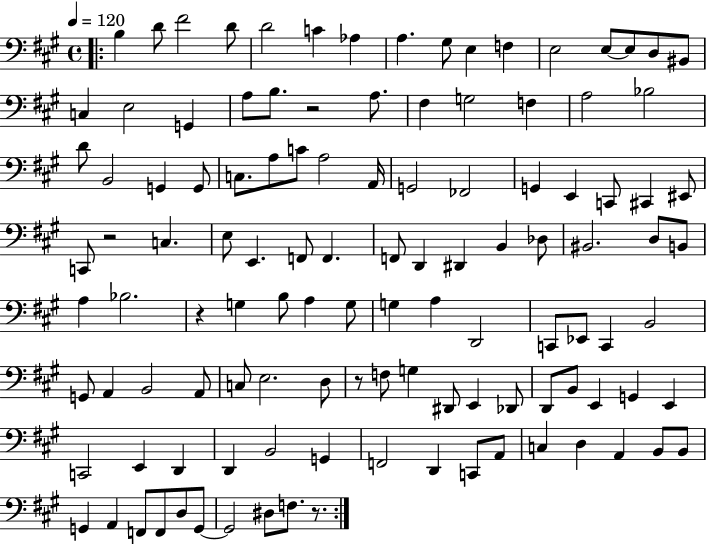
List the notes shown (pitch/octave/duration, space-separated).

B3/q D4/e F#4/h D4/e D4/h C4/q Ab3/q A3/q. G#3/e E3/q F3/q E3/h E3/e E3/e D3/e B#2/e C3/q E3/h G2/q A3/e B3/e. R/h A3/e. F#3/q G3/h F3/q A3/h Bb3/h D4/e B2/h G2/q G2/e C3/e. A3/e C4/e A3/h A2/s G2/h Fb2/h G2/q E2/q C2/e C#2/q E#2/e C2/e R/h C3/q. E3/e E2/q. F2/e F2/q. F2/e D2/q D#2/q B2/q Db3/e B#2/h. D3/e B2/e A3/q Bb3/h. R/q G3/q B3/e A3/q G3/e G3/q A3/q D2/h C2/e Eb2/e C2/q B2/h G2/e A2/q B2/h A2/e C3/e E3/h. D3/e R/e F3/e G3/q D#2/e E2/q Db2/e D2/e B2/e E2/q G2/q E2/q C2/h E2/q D2/q D2/q B2/h G2/q F2/h D2/q C2/e A2/e C3/q D3/q A2/q B2/e B2/e G2/q A2/q F2/e F2/e D3/e G2/e G2/h D#3/e F3/e. R/e.